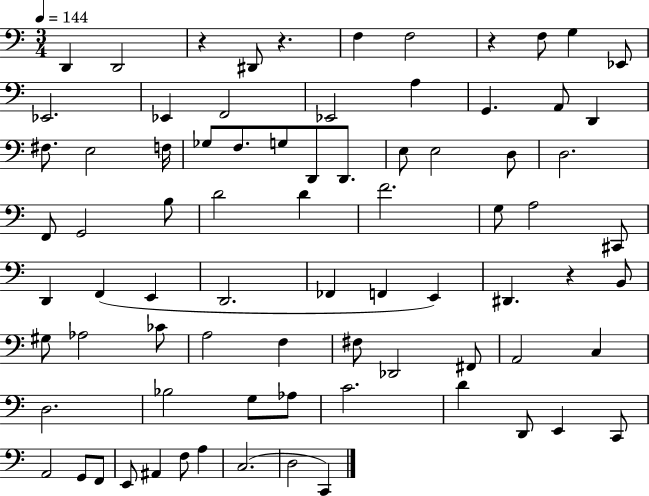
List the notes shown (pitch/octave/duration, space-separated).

D2/q D2/h R/q D#2/e R/q. F3/q F3/h R/q F3/e G3/q Eb2/e Eb2/h. Eb2/q F2/h Eb2/h A3/q G2/q. A2/e D2/q F#3/e. E3/h F3/s Gb3/e F3/e. G3/e D2/e D2/e. E3/e E3/h D3/e D3/h. F2/e G2/h B3/e D4/h D4/q F4/h. G3/e A3/h C#2/e D2/q F2/q E2/q D2/h. Fb2/q F2/q E2/q D#2/q. R/q B2/e G#3/e Ab3/h Cb4/e A3/h F3/q F#3/e Db2/h F#2/e A2/h C3/q D3/h. Bb3/h G3/e Ab3/e C4/h. D4/q D2/e E2/q C2/e A2/h G2/e F2/e E2/e A#2/q F3/e A3/q C3/h. D3/h C2/q